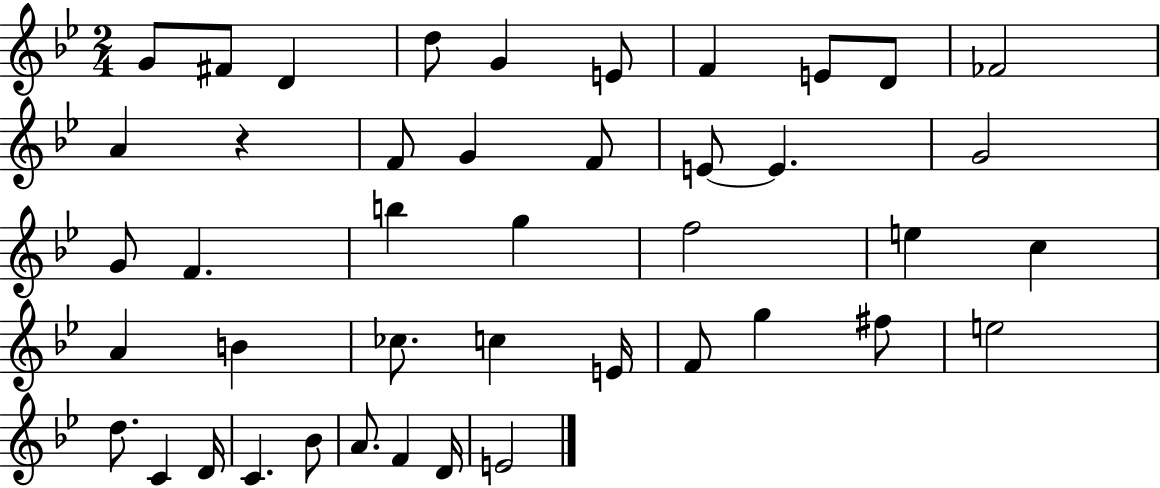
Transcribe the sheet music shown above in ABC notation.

X:1
T:
M:2/4
L:1/8
K:Bb
G ^F D2 | d G2 =E | F2 =E D | _F4 |
A2 z2 | F G2 F | =E- =E3 | G4 |
G F3 | =b2 g2 | f4 | =e2 c2 |
A2 =B2 | _c3/2 =c2 =E/2 | F g2 ^f | =e4 |
d3/2 C2 D/2 | C3 B | A3/2 F2 D/2 | =E4 |]